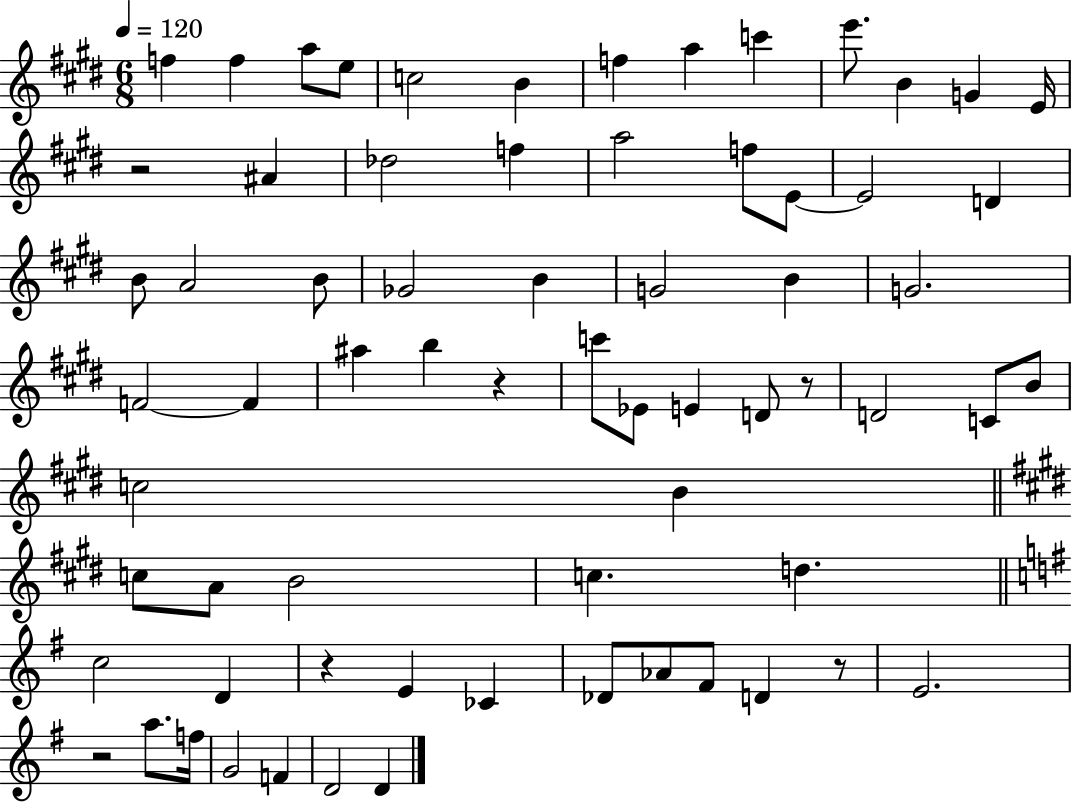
{
  \clef treble
  \numericTimeSignature
  \time 6/8
  \key e \major
  \tempo 4 = 120
  f''4 f''4 a''8 e''8 | c''2 b'4 | f''4 a''4 c'''4 | e'''8. b'4 g'4 e'16 | \break r2 ais'4 | des''2 f''4 | a''2 f''8 e'8~ | e'2 d'4 | \break b'8 a'2 b'8 | ges'2 b'4 | g'2 b'4 | g'2. | \break f'2~ f'4 | ais''4 b''4 r4 | c'''8 ees'8 e'4 d'8 r8 | d'2 c'8 b'8 | \break c''2 b'4 | \bar "||" \break \key e \major c''8 a'8 b'2 | c''4. d''4. | \bar "||" \break \key g \major c''2 d'4 | r4 e'4 ces'4 | des'8 aes'8 fis'8 d'4 r8 | e'2. | \break r2 a''8. f''16 | g'2 f'4 | d'2 d'4 | \bar "|."
}